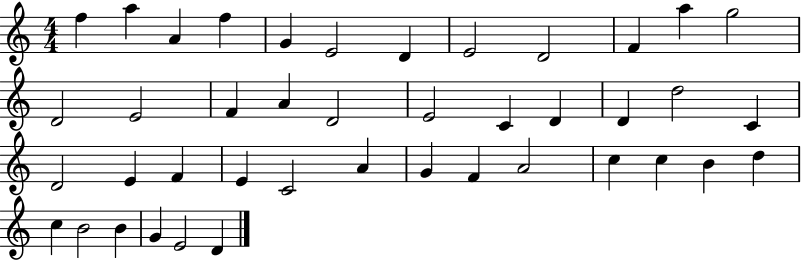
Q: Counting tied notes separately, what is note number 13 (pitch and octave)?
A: D4